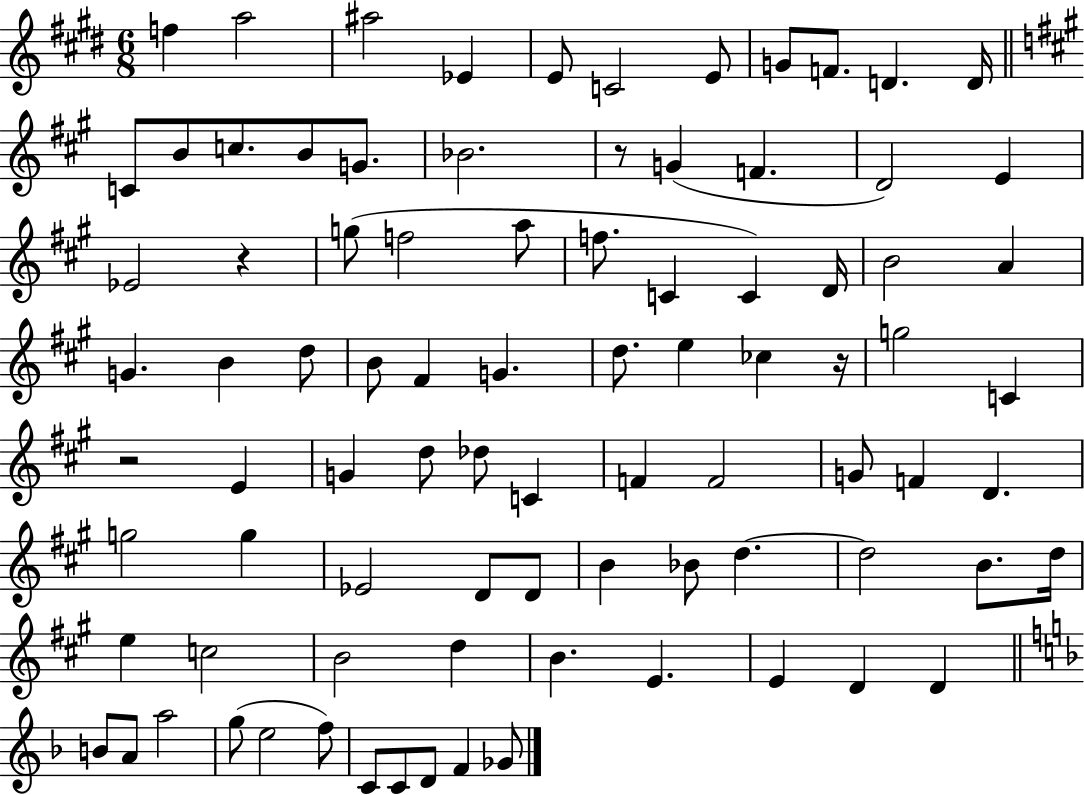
F5/q A5/h A#5/h Eb4/q E4/e C4/h E4/e G4/e F4/e. D4/q. D4/s C4/e B4/e C5/e. B4/e G4/e. Bb4/h. R/e G4/q F4/q. D4/h E4/q Eb4/h R/q G5/e F5/h A5/e F5/e. C4/q C4/q D4/s B4/h A4/q G4/q. B4/q D5/e B4/e F#4/q G4/q. D5/e. E5/q Cb5/q R/s G5/h C4/q R/h E4/q G4/q D5/e Db5/e C4/q F4/q F4/h G4/e F4/q D4/q. G5/h G5/q Eb4/h D4/e D4/e B4/q Bb4/e D5/q. D5/h B4/e. D5/s E5/q C5/h B4/h D5/q B4/q. E4/q. E4/q D4/q D4/q B4/e A4/e A5/h G5/e E5/h F5/e C4/e C4/e D4/e F4/q Gb4/e